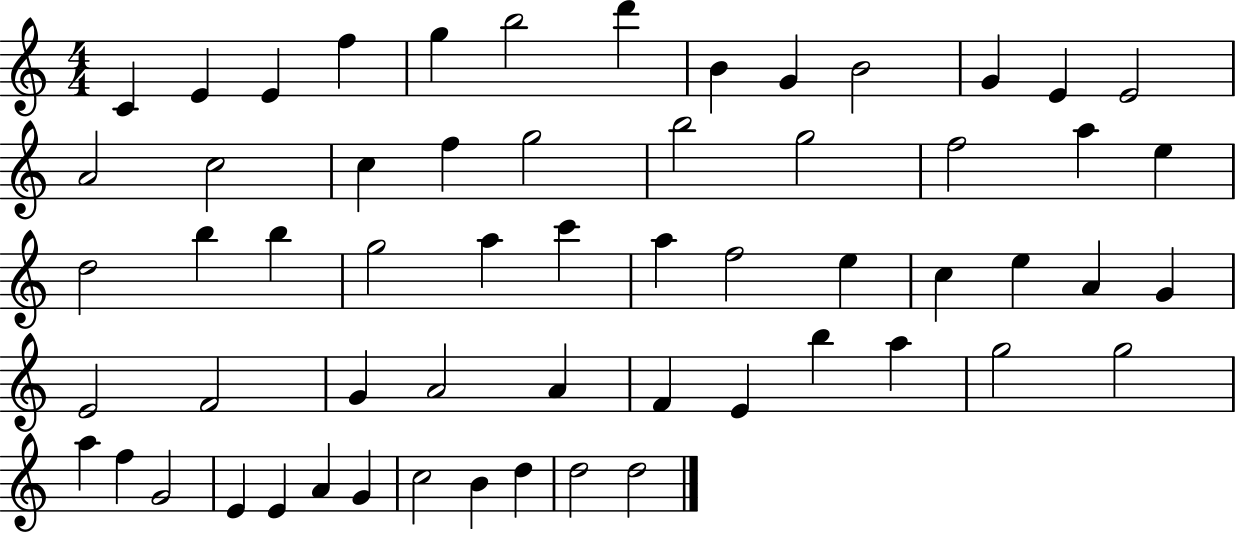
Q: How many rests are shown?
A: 0